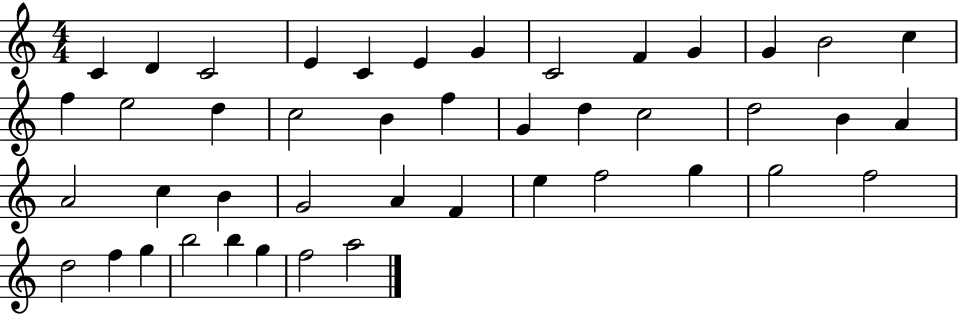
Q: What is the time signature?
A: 4/4